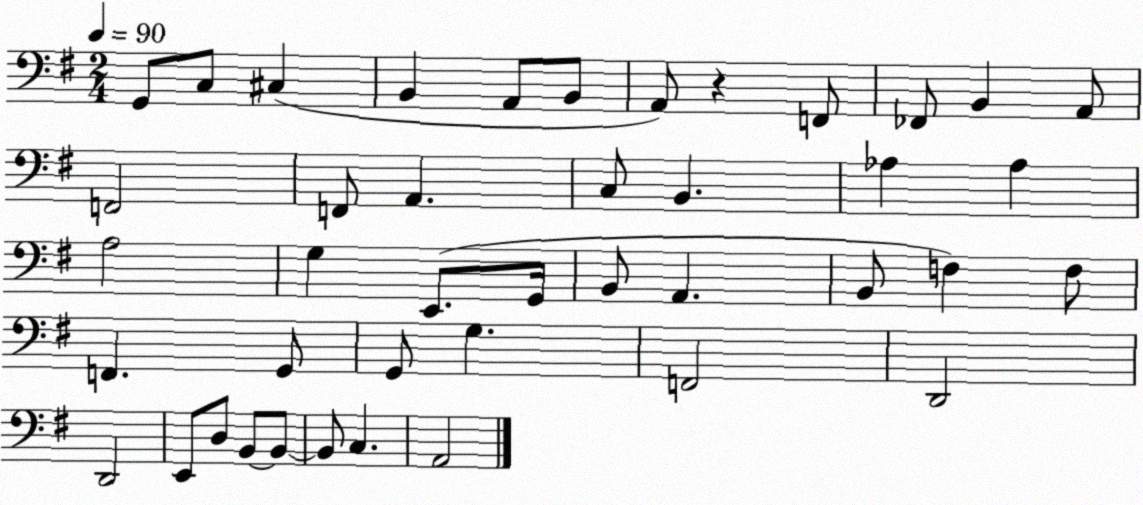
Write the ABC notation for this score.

X:1
T:
M:2/4
L:1/8
Q:1/4=90
K:G clef=bass
G,, C, (^C,2 | B,,2 A,, B,, | A,,) z2 =F,, | _F,, B,,2 A,, |
=F,,4 | =F,, A,,3 | C, B,,3 | _A,2 _A,2 |
A,4 | G,2 (E,,3/2 G,,/2 | B,, A,,3 | B,, =F,2) =F, |
=F,,3 G,, | G,, G,3 | =F,,4 | D,,4 |
D,,4 | E,, D, B,,- B,,- | B,, C,3 | A,,4 |]